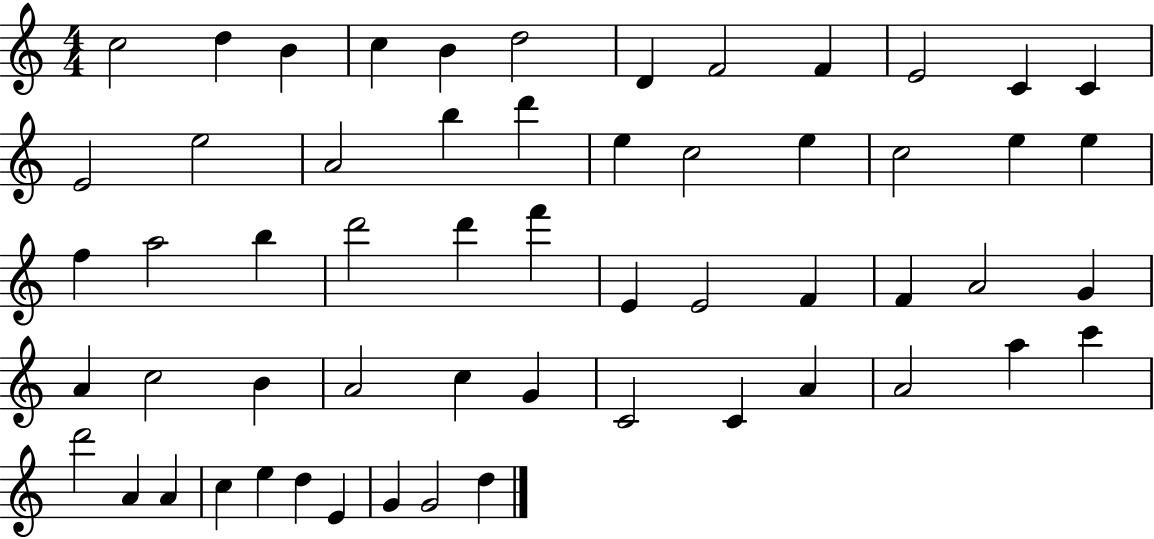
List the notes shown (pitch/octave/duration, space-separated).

C5/h D5/q B4/q C5/q B4/q D5/h D4/q F4/h F4/q E4/h C4/q C4/q E4/h E5/h A4/h B5/q D6/q E5/q C5/h E5/q C5/h E5/q E5/q F5/q A5/h B5/q D6/h D6/q F6/q E4/q E4/h F4/q F4/q A4/h G4/q A4/q C5/h B4/q A4/h C5/q G4/q C4/h C4/q A4/q A4/h A5/q C6/q D6/h A4/q A4/q C5/q E5/q D5/q E4/q G4/q G4/h D5/q